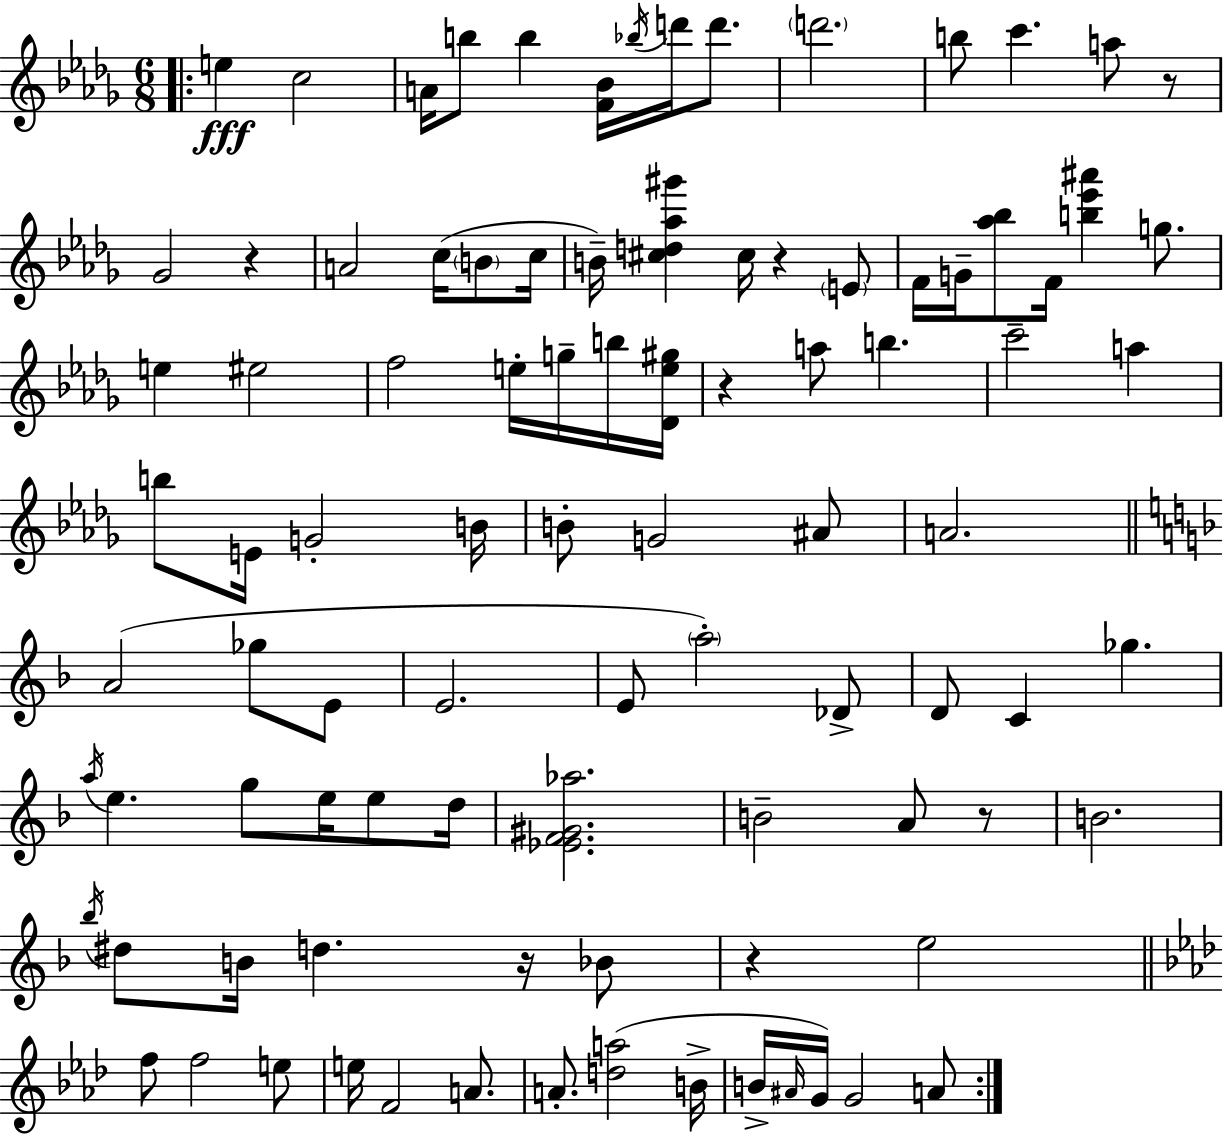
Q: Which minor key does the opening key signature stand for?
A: Bb minor